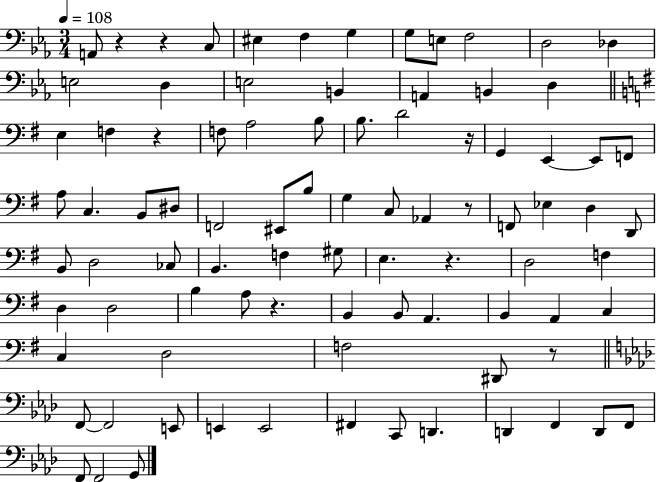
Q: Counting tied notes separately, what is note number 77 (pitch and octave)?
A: F2